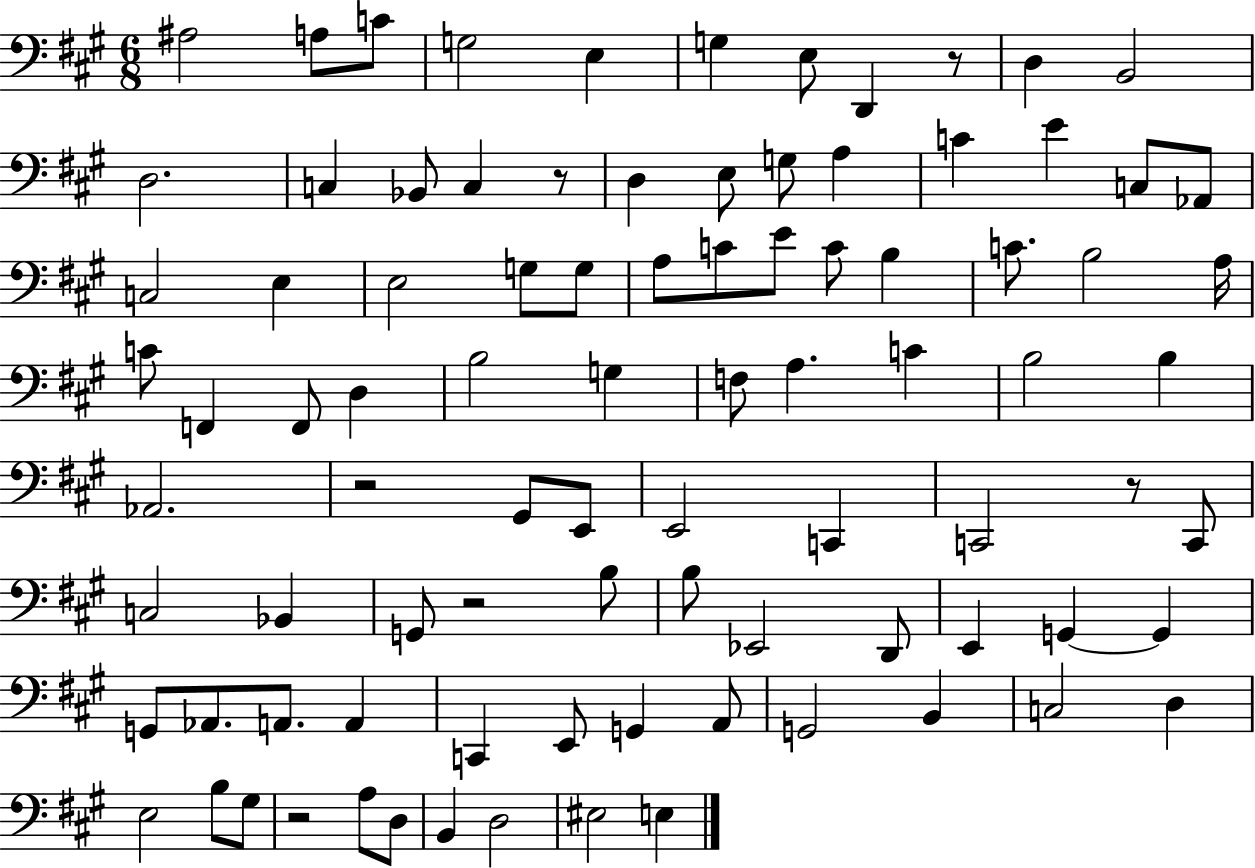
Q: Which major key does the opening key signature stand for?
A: A major